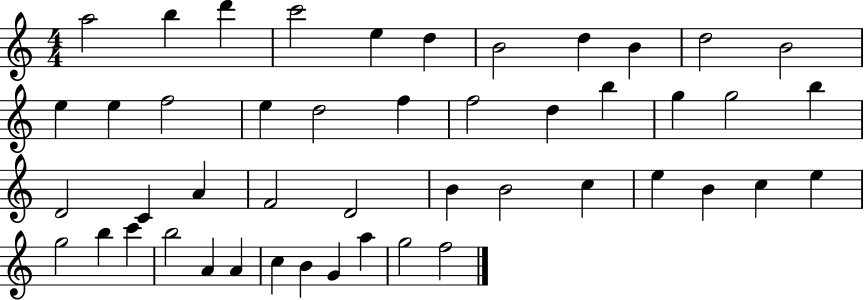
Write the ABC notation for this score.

X:1
T:
M:4/4
L:1/8
K:C
a4 b2 d'2 | c'4 e2 d2 | B4 d2 B2 | d4 B4 |
e2 e2 f4 | e2 d4 f2 | f4 d2 b2 | g2 g4 b2 |
D4 C2 A2 | F4 D4 | B2 B4 c2 | e2 B2 c2 e2 |
g4 b2 c'2 | b4 A2 A2 | c2 B2 G2 a2 | g4 f4 |]